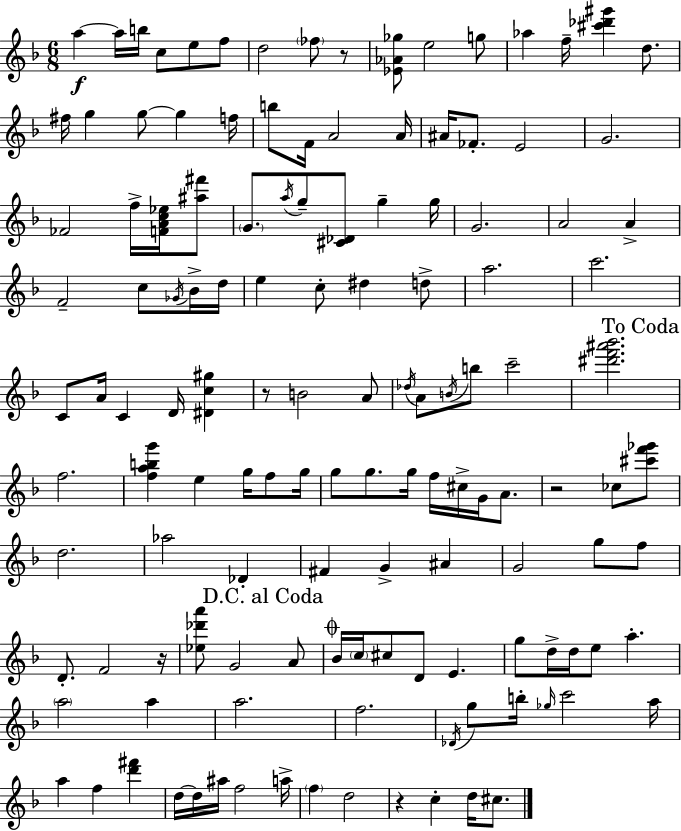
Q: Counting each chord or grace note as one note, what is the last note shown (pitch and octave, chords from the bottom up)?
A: C#5